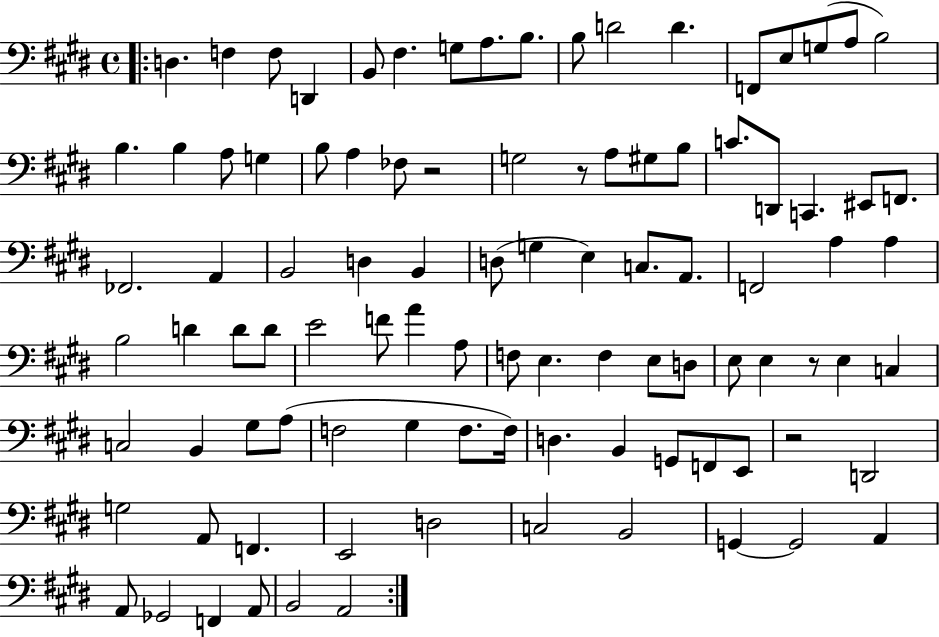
D3/q. F3/q F3/e D2/q B2/e F#3/q. G3/e A3/e. B3/e. B3/e D4/h D4/q. F2/e E3/e G3/e A3/e B3/h B3/q. B3/q A3/e G3/q B3/e A3/q Fb3/e R/h G3/h R/e A3/e G#3/e B3/e C4/e. D2/e C2/q. E#2/e F2/e. Fb2/h. A2/q B2/h D3/q B2/q D3/e G3/q E3/q C3/e. A2/e. F2/h A3/q A3/q B3/h D4/q D4/e D4/e E4/h F4/e A4/q A3/e F3/e E3/q. F3/q E3/e D3/e E3/e E3/q R/e E3/q C3/q C3/h B2/q G#3/e A3/e F3/h G#3/q F3/e. F3/s D3/q. B2/q G2/e F2/e E2/e R/h D2/h G3/h A2/e F2/q. E2/h D3/h C3/h B2/h G2/q G2/h A2/q A2/e Gb2/h F2/q A2/e B2/h A2/h